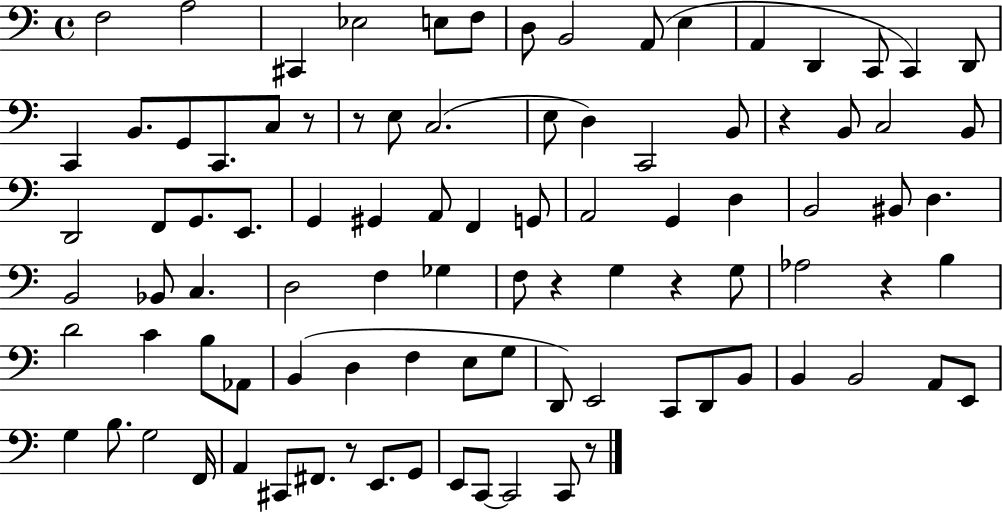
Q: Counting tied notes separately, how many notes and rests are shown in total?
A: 94